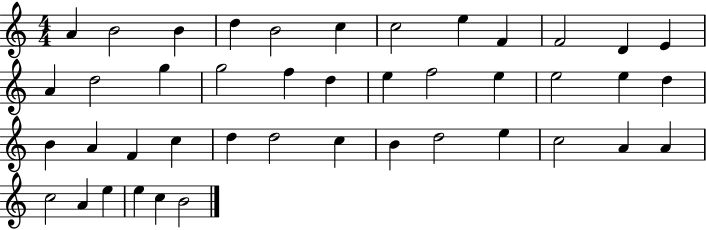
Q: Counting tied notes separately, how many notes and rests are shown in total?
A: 43